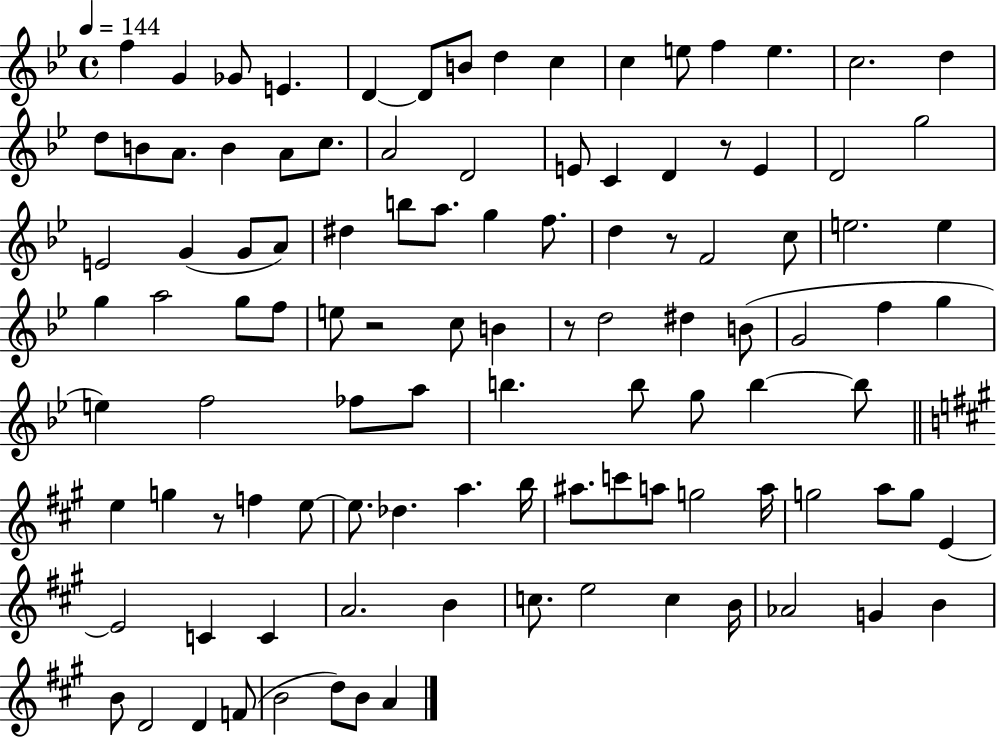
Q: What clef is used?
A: treble